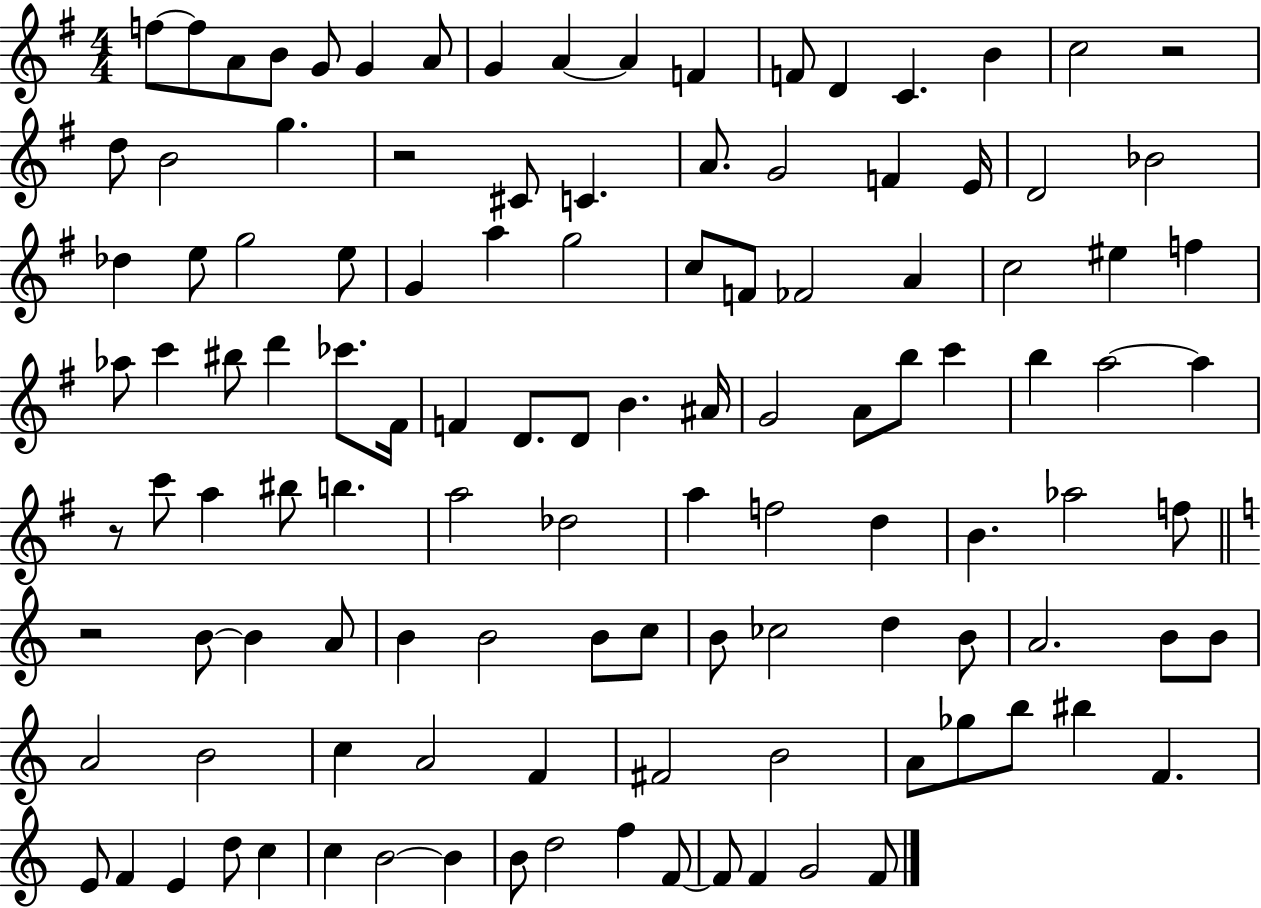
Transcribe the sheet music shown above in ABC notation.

X:1
T:
M:4/4
L:1/8
K:G
=f- =f A B G G2 A | G2 A2- A2 =F2 | =F D2 C3 B2 | c4 z4 |
d B4 g3 | z4 ^C =C3 | A3/2 G4 =F2 E/2 | D4 _B4 |
_d2 e g4 e | G2 a2 g4 | c =F _F4 A2 | c4 ^e2 =f2 |
_a c'2 ^b d'2 _c'3/2 F/2 | =F2 D3/2 D B3 ^A/2 | G4 A b c'2 | b2 a4- a2 |
z c' a2 ^b =b3 | a4 _d4 | a2 =f4 d2 | B3 _a4 =f ||
K:Am
z4 B- B2 A | B2 B4 B c | B _c4 d2 B | A6 B B |
A4 B4 | c2 A4 F2 | ^F4 B4 | A _g b ^b2 F3 |
E F2 E2 d c2 | c2 B4- B2 | B d4 f2 F- | F F2 G4 F |]